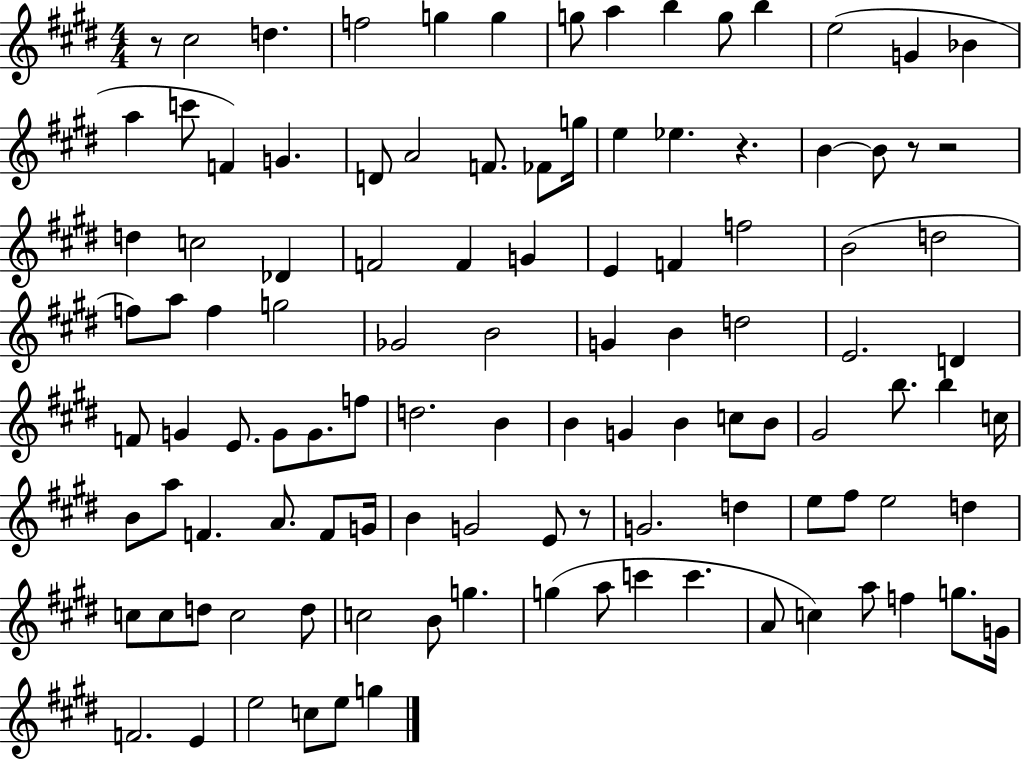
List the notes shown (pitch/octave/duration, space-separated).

R/e C#5/h D5/q. F5/h G5/q G5/q G5/e A5/q B5/q G5/e B5/q E5/h G4/q Bb4/q A5/q C6/e F4/q G4/q. D4/e A4/h F4/e. Fb4/e G5/s E5/q Eb5/q. R/q. B4/q B4/e R/e R/h D5/q C5/h Db4/q F4/h F4/q G4/q E4/q F4/q F5/h B4/h D5/h F5/e A5/e F5/q G5/h Gb4/h B4/h G4/q B4/q D5/h E4/h. D4/q F4/e G4/q E4/e. G4/e G4/e. F5/e D5/h. B4/q B4/q G4/q B4/q C5/e B4/e G#4/h B5/e. B5/q C5/s B4/e A5/e F4/q. A4/e. F4/e G4/s B4/q G4/h E4/e R/e G4/h. D5/q E5/e F#5/e E5/h D5/q C5/e C5/e D5/e C5/h D5/e C5/h B4/e G5/q. G5/q A5/e C6/q C6/q. A4/e C5/q A5/e F5/q G5/e. G4/s F4/h. E4/q E5/h C5/e E5/e G5/q